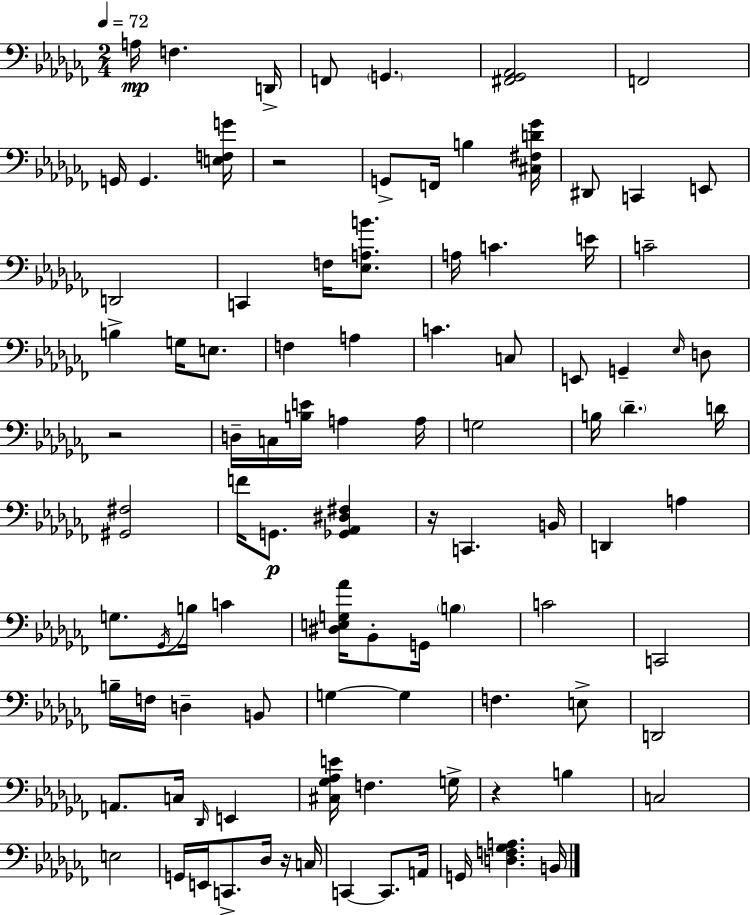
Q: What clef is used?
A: bass